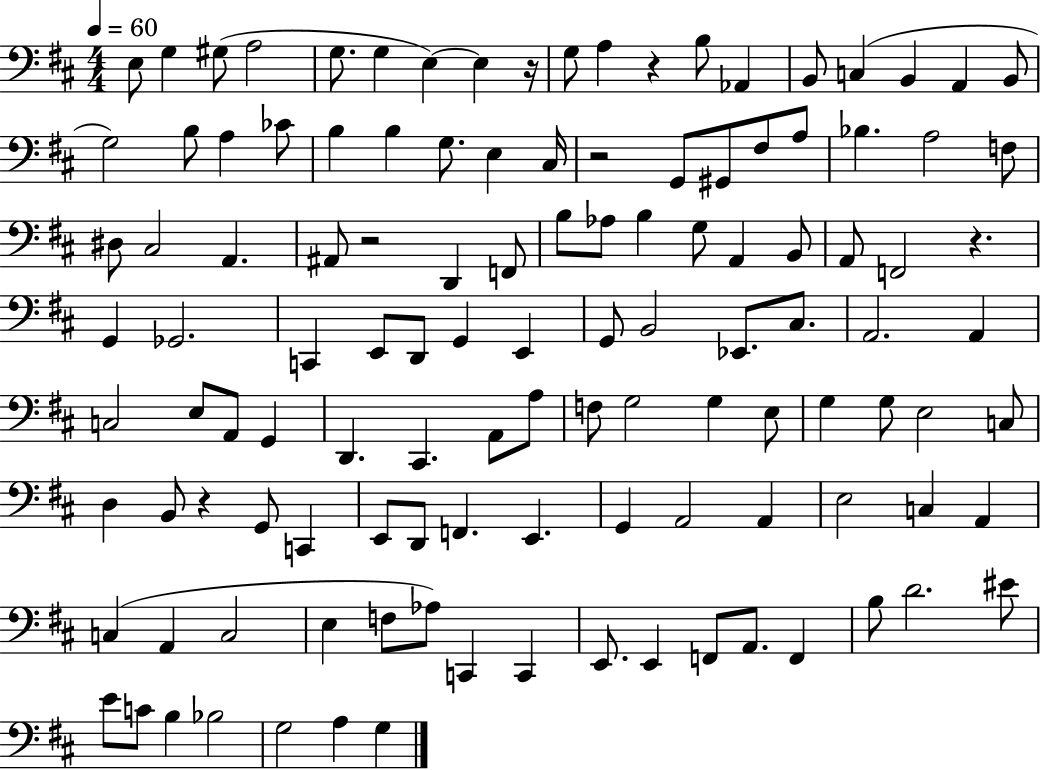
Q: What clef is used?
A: bass